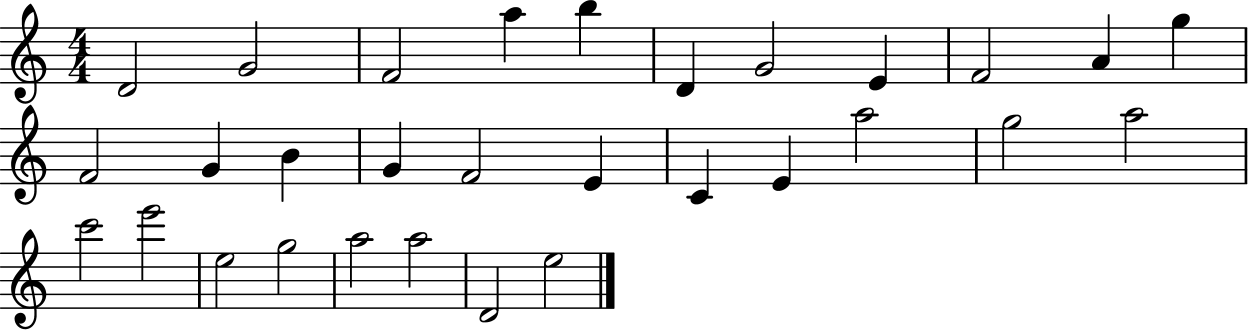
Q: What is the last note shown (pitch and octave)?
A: E5